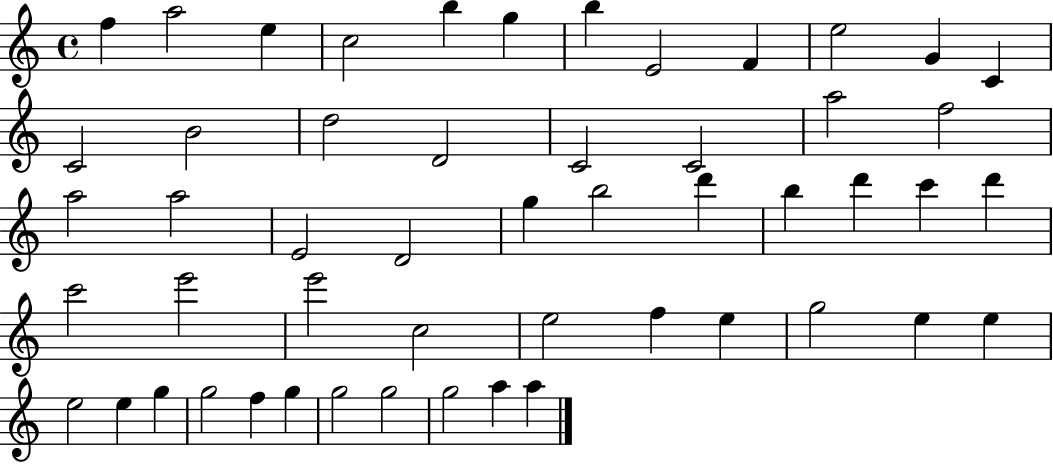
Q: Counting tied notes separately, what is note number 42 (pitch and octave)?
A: E5